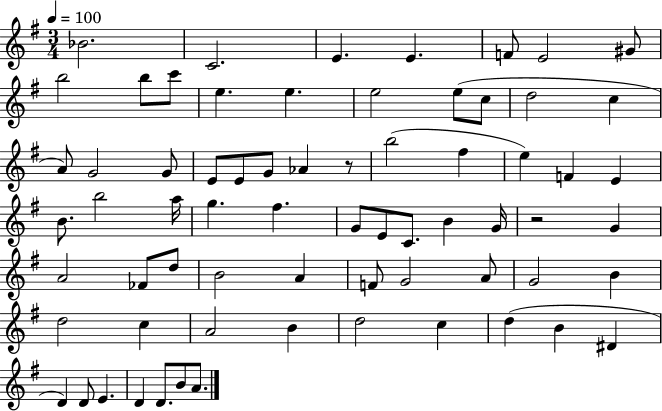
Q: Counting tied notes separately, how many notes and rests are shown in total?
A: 68